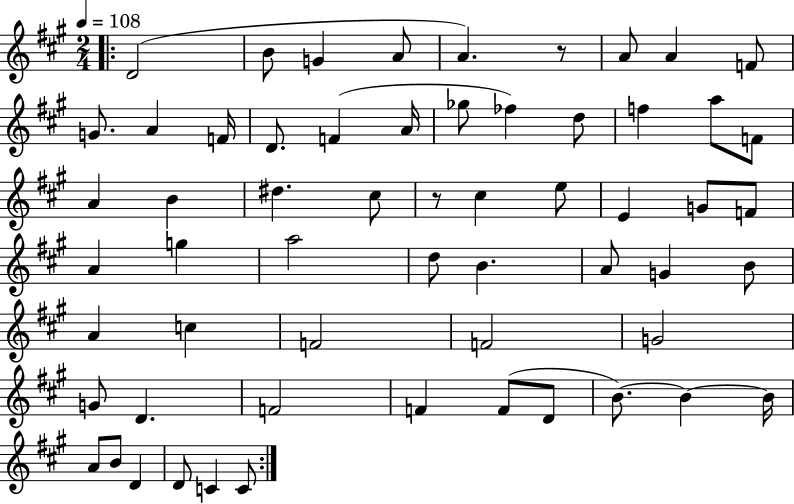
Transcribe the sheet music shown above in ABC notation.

X:1
T:
M:2/4
L:1/8
Q:1/4=108
K:A
|: (D4 | B =G2 A | A3) z | A A2 =F |
=G3/2 A2 =F/2 | D3/2 (=F2 A/2 | _g _f2) d | =f2 a =F |
A2 B2 | ^d3 c | z c2 e | E2 =G =F |
A2 =g2 | a4 | d B3 | A =G2 B |
A2 =c2 | =F4 | =F4 | =G4 |
=G D3 | =F4 | =F2 (=F D | B3/2-) B2- B/2 |
A B D2 | D =C2 =C :|